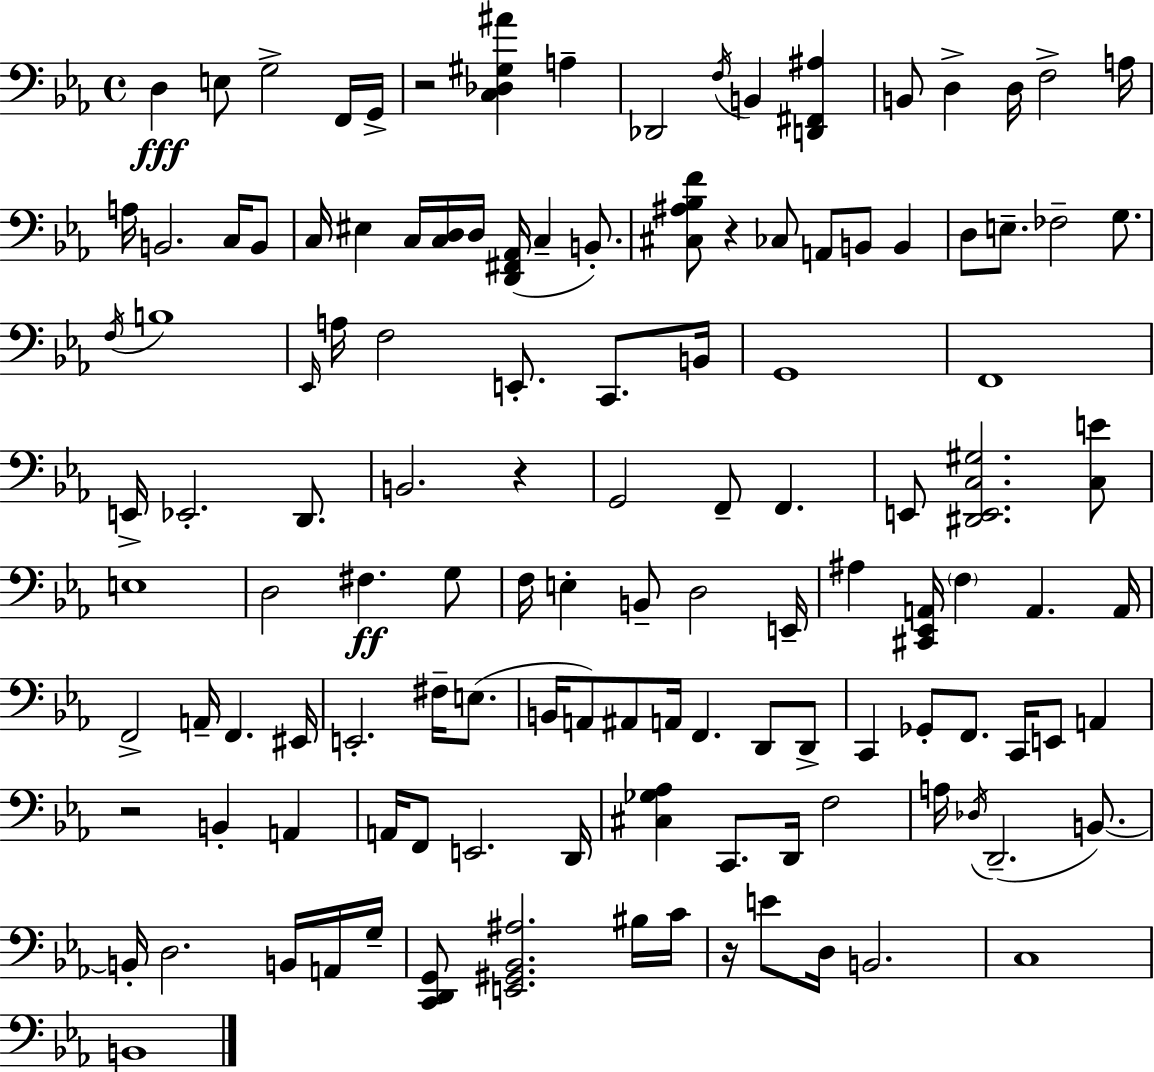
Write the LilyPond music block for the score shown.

{
  \clef bass
  \time 4/4
  \defaultTimeSignature
  \key ees \major
  d4\fff e8 g2-> f,16 g,16-> | r2 <c des gis ais'>4 a4-- | des,2 \acciaccatura { f16 } b,4 <d, fis, ais>4 | b,8 d4-> d16 f2-> a16 | \break a16 b,2. c16 b,8 | c16 eis4 c16 <c d>16 d16 <d, fis, aes,>16( c4-- b,8.-.) | <cis ais bes f'>8 r4 ces8 a,8 b,8 b,4 | d8 e8.-- fes2-- g8. | \break \acciaccatura { f16 } b1 | \grace { ees,16 } a16 f2 e,8.-. c,8. b,16 | g,1 | f,1 | \break e,16-> ees,2.-. d,8. | b,2. r4 | g,2 f,8-- f,4. | e,8 <dis, e, c gis>2. <c e'>8 | \break e1 | d2 fis4.\ff g8 | f16 e4-. b,8-- d2 e,16-- | ais4 <cis, ees, a,>16 \parenthesize f4 a,4. a,16 | \break f,2-> a,16-- f,4. eis,16 | e,2.-. fis16-- e8.( | b,16 a,8) ais,8 a,16 f,4. d,8 d,8-> | c,4 ges,8-. f,8. c,16 e,8 a,4 | \break r2 b,4-. a,4 | a,16 f,8 e,2. d,16 | <cis ges aes>4 c,8. d,16 f2 | a16 \acciaccatura { des16 }( d,2.-- b,8.~) | \break b,16-. d2. b,16 a,16 g16-- | <c, d, g,>8 <e, gis, bes, ais>2. bis16 c'16 | r16 e'8 d16 b,2. | c1 | \break b,1 | \bar "|."
}